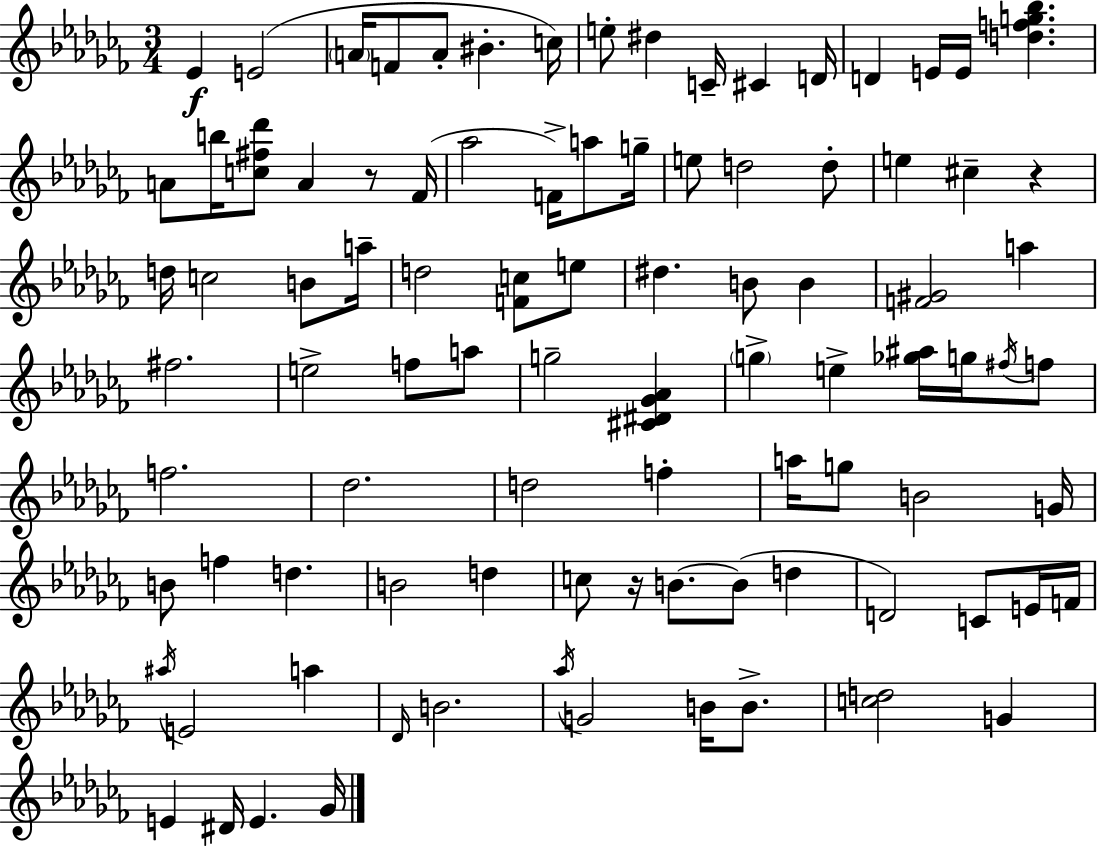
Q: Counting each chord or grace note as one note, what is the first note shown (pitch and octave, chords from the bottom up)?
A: Eb4